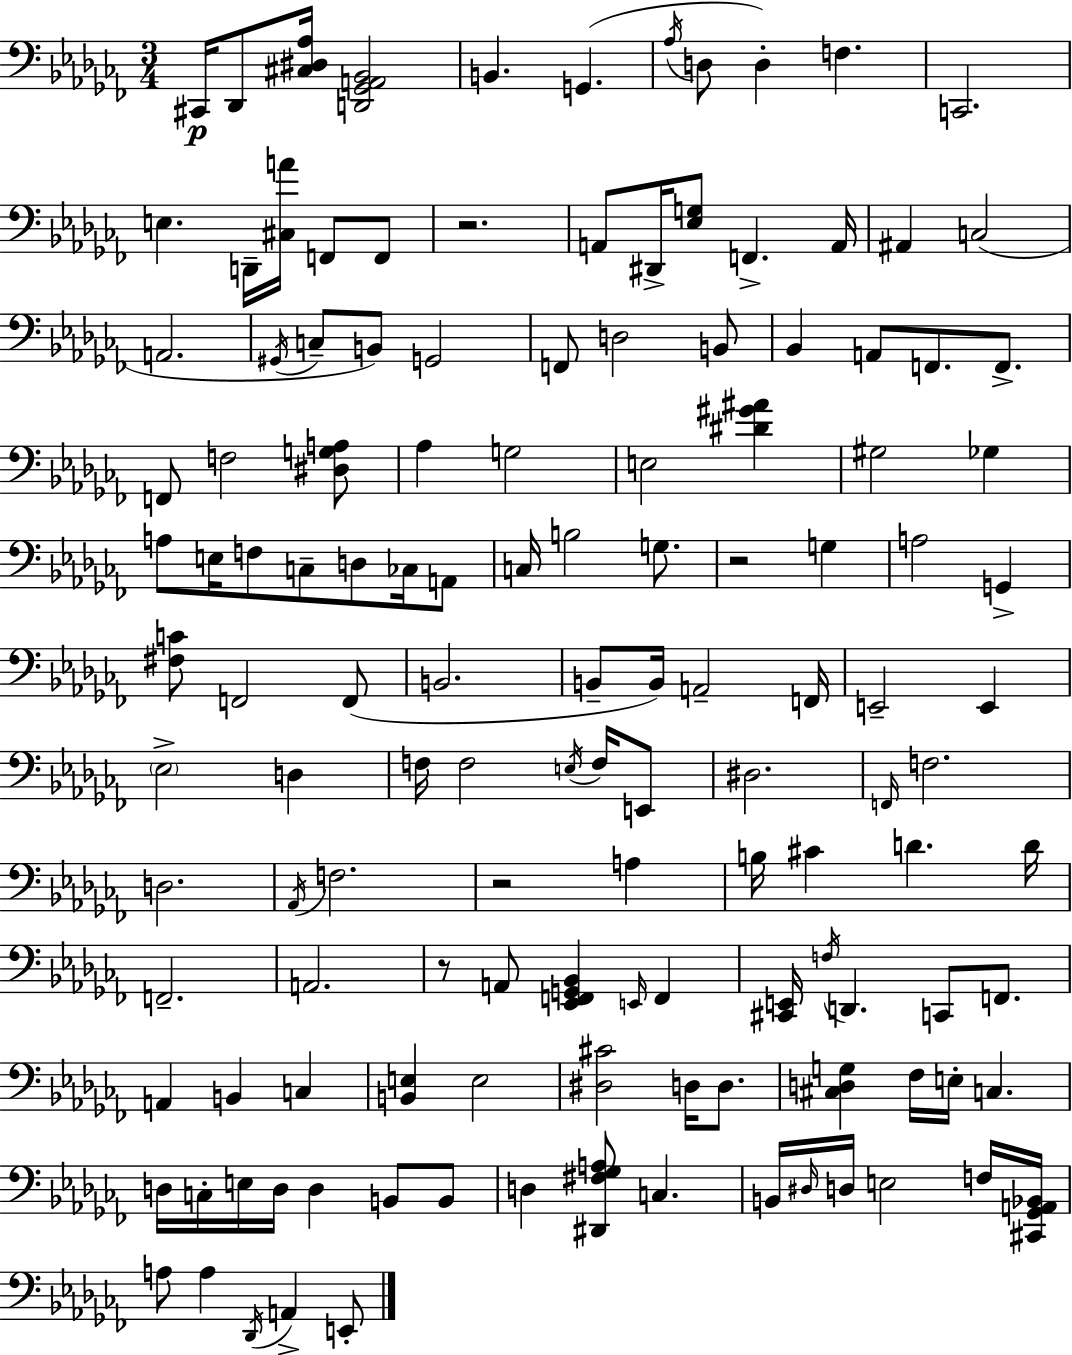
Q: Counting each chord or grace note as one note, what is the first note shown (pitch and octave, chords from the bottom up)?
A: C#2